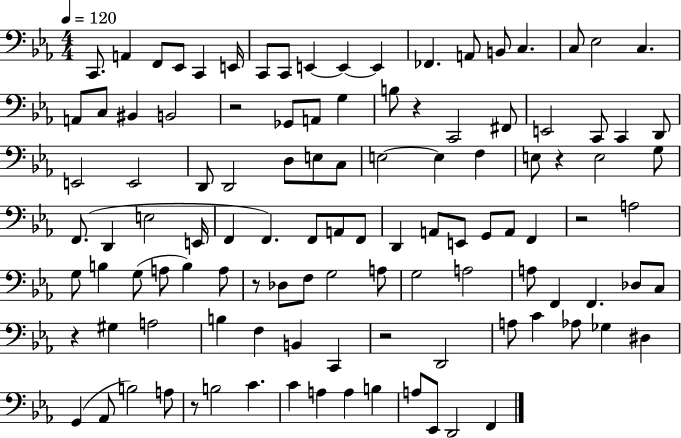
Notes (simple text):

C2/e. A2/q F2/e Eb2/e C2/q E2/s C2/e C2/e E2/q E2/q E2/q Fb2/q. A2/e B2/e C3/q. C3/e Eb3/h C3/q. A2/e C3/e B#2/q B2/h R/h Gb2/e A2/e G3/q B3/e R/q C2/h F#2/e E2/h C2/e C2/q D2/e E2/h E2/h D2/e D2/h D3/e E3/e C3/e E3/h E3/q F3/q E3/e R/q E3/h G3/e F2/e. D2/q E3/h E2/s F2/q F2/q. F2/e A2/e F2/e D2/q A2/e E2/e G2/e A2/e F2/q R/h A3/h G3/e B3/q G3/e A3/e B3/q A3/e R/e Db3/e F3/e G3/h A3/e G3/h A3/h A3/e F2/q F2/q. Db3/e C3/e R/q G#3/q A3/h B3/q F3/q B2/q C2/q R/h D2/h A3/e C4/q Ab3/e Gb3/q D#3/q G2/q Ab2/e B3/h A3/e R/e B3/h C4/q. C4/q A3/q A3/q B3/q A3/e Eb2/e D2/h F2/q